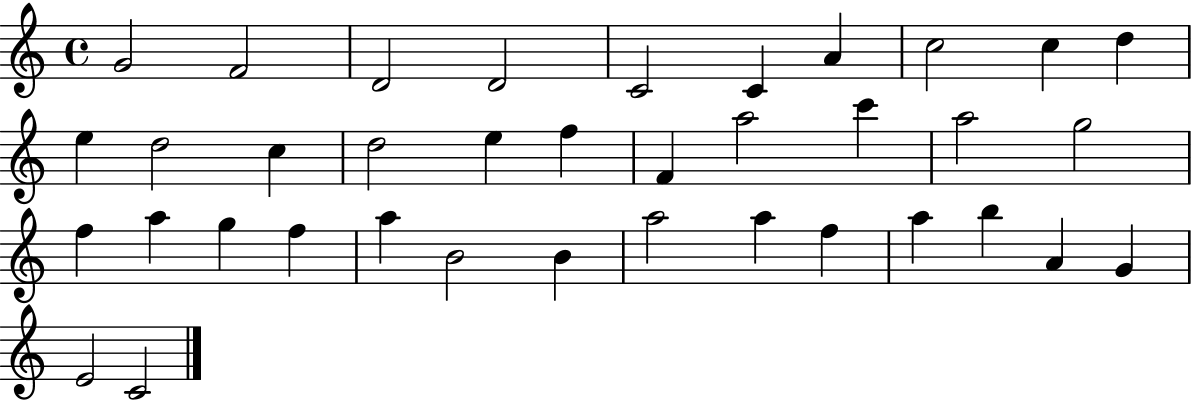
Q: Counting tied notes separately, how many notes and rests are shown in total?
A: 37